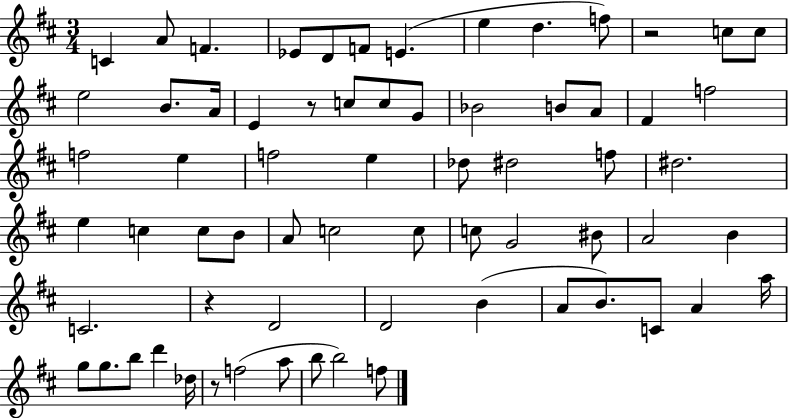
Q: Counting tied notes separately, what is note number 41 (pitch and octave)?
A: G4